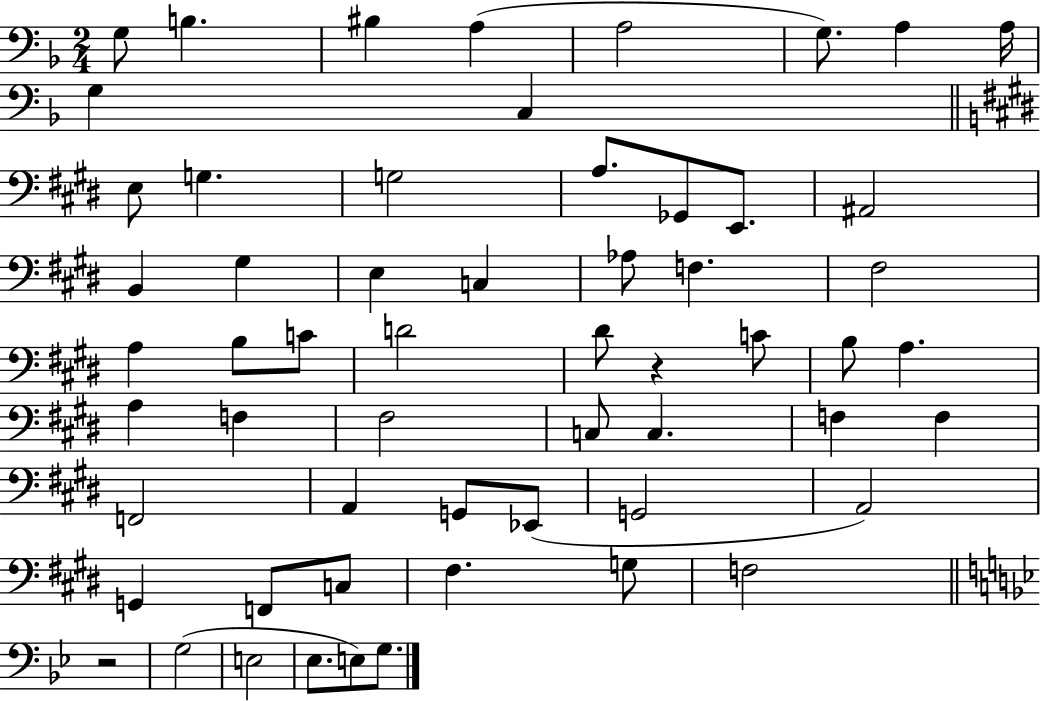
X:1
T:
M:2/4
L:1/8
K:F clef=bass
G, =B,3 | ^B,2 (A,2 | A,4 | G,3/2) A,2 A,/2 |
G,2 C,2 ||
K:E clef=bass
E, =G,3 | =G,4 | A,3/2 _G,, E,,3/2 | ^A,,4 |
B,,2 G,2 | E,2 =C,2 | _A, =F,3 | F,4 |
A,2 B, =C | =D4 | D z2 =C | B, A,3 |
A,2 =F,2 | F,4 | =C, =C,3 | =F,2 =F,2 |
=F,,4 | A,,2 =G,, (_E,, | =G,,4 | A,,4) |
=G,,2 =F,, =C, | F,3 =G, | =F,4 ||
K:Gm clef=bass
z4 | (G,4 | =E,4 | E,3/2 =E,) G,3/2 |]